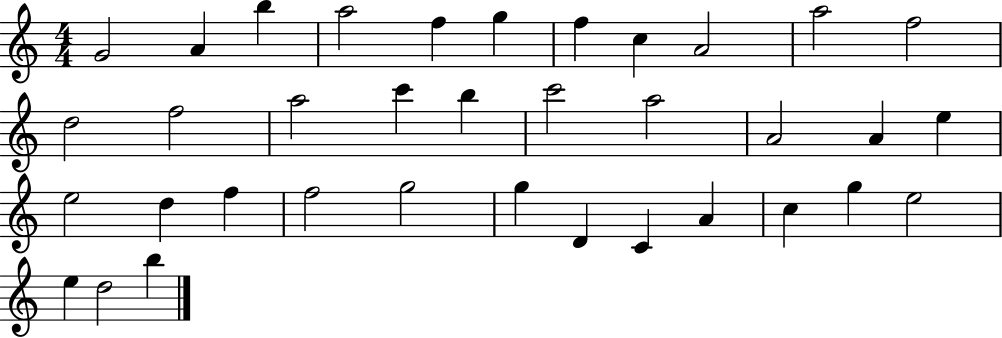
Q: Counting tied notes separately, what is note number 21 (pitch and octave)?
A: E5